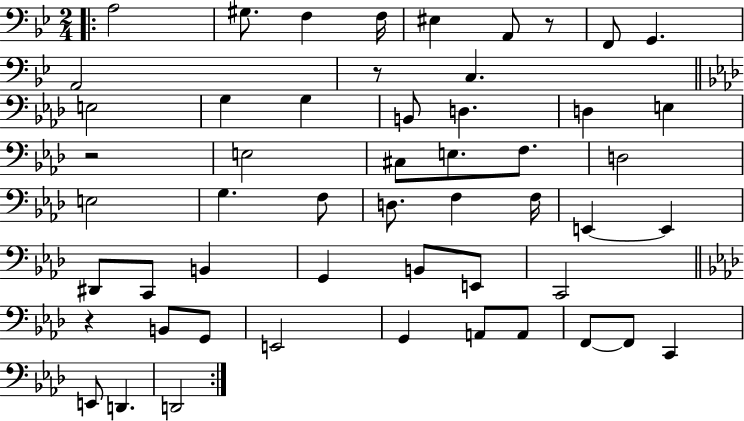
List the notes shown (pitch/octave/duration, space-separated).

A3/h G#3/e. F3/q F3/s E#3/q A2/e R/e F2/e G2/q. A2/h R/e C3/q. E3/h G3/q G3/q B2/e D3/q. D3/q E3/q R/h E3/h C#3/e E3/e. F3/e. D3/h E3/h G3/q. F3/e D3/e. F3/q F3/s E2/q E2/q D#2/e C2/e B2/q G2/q B2/e E2/e C2/h R/q B2/e G2/e E2/h G2/q A2/e A2/e F2/e F2/e C2/q E2/e D2/q. D2/h